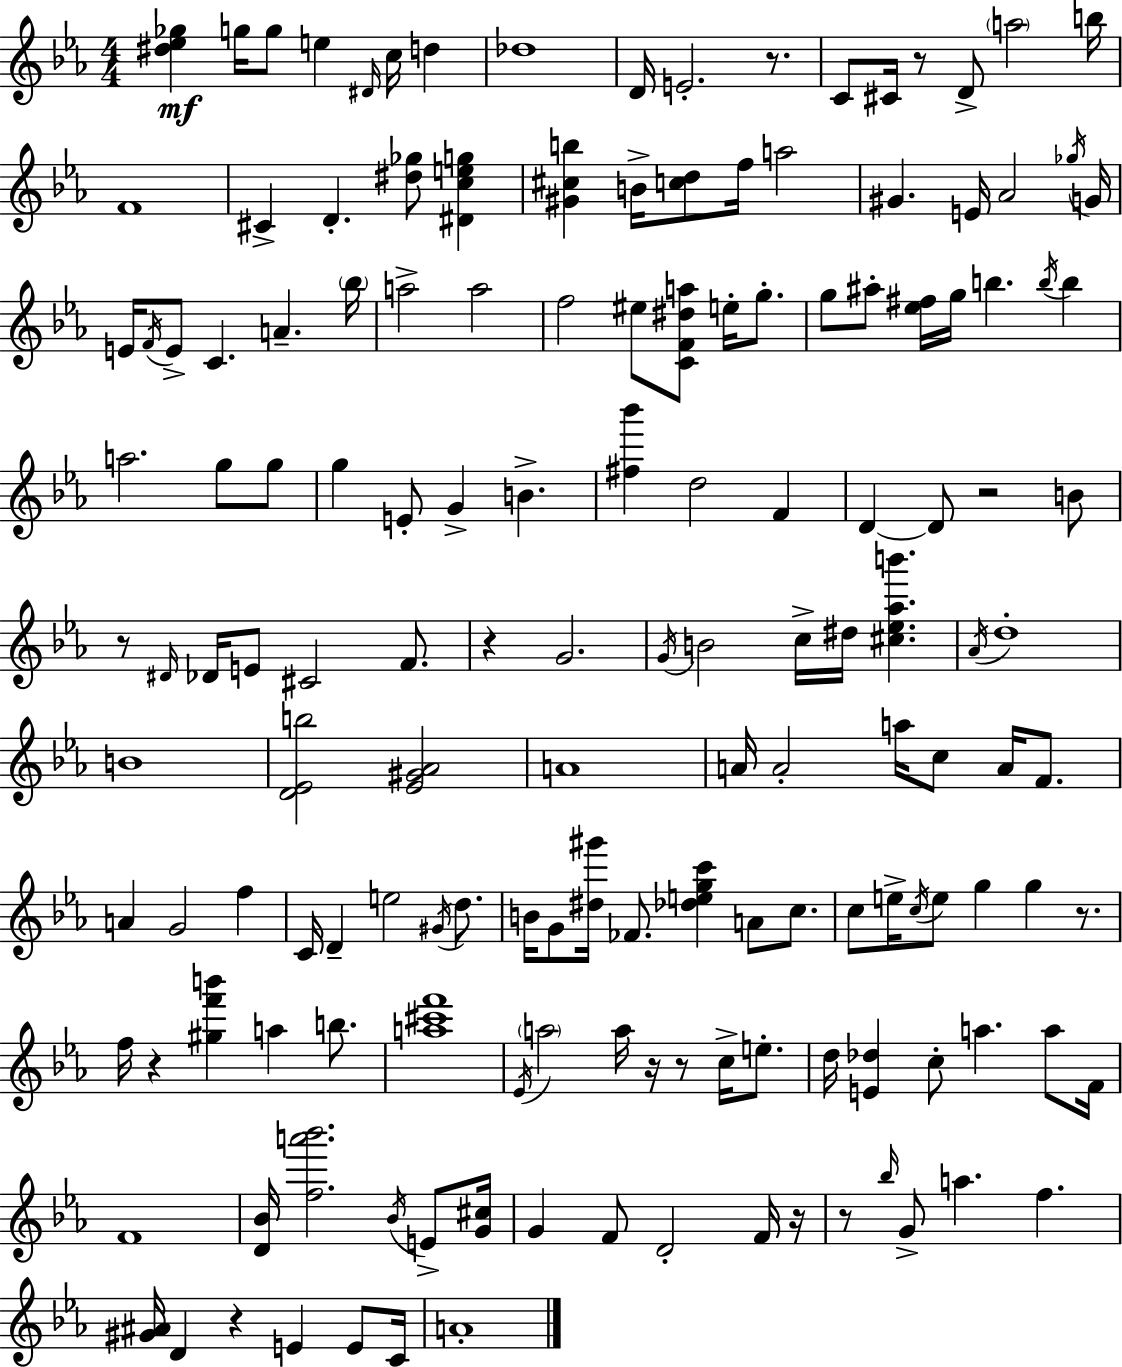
X:1
T:
M:4/4
L:1/8
K:Eb
!mf![^de_g]2 =g/2 =g =e2 {^D/2} c/2 =d2 | _d8 | D/2 .=E6 z3/2 | C ^C/2 z !accent!D =a4 =b/2 |
F8 | !accent!^C2 .D3 [^d_g] [^D=c=e=g]2 | [^G^c=b]2 !accent!=B/2 [=cd] f/2 =a4 | ^G3 =E/2 A4 {/_g/2} =G/2 |
=E/2 {/F/2} !accent!=E C3 !tenuto!=A3 b/2 | !accent!=a4 =a4 | f4 ^e [CF^d=a] .=e/2 .g3/2 | g .^a [e^f]/2 g/2 =b3 {/=b/2} =b2 |
=a6 g g | g2 .=E !accent!G2 !accent!=B3 | [^fb']2 d4 =F2 | D2- D z4 =B |
z {^D/2} _D/2 =E ^C4 F3/2 | z2 G6 | {/G/2} =B4 !accent!c/2 ^d/2 [^cea=b']3 | {/A/2} .d8 |
=B8 | [DE=b]4 [E^GA]4 | =A8 | =A/2 .=A4 =a/2 c =A/2 F3/2 |
=A2 G4 f2 | C/2 !tenuto!D2 =e4 {/^G/2} d3/2 | =B/2 G [^d^g']/2 _F3/2 [_d=e=gc']2 =A c3/2 | c !accent!=e/2 {/c/2} =e g2 g2 z3/2 |
f/2 z2 [^gf'=b']2 =a2 =b3/2 | [=a^c'f']8 | {/E/2} =a4 =a/2 z/2 z !accent!c/2 .=e3/2 | d/2 [=E_d]2 .c =a3 =a F/2 |
F8 | [DB]/2 [f=a'b']6 {/B/2} !accent!=E [G^c]/2 | G2 F .D4 F/2 z/2 | z {b/2} !accent!G =a3 f3 |
[^G^A]/2 D2 z2 =E2 =E C/2 | .=A8 |]